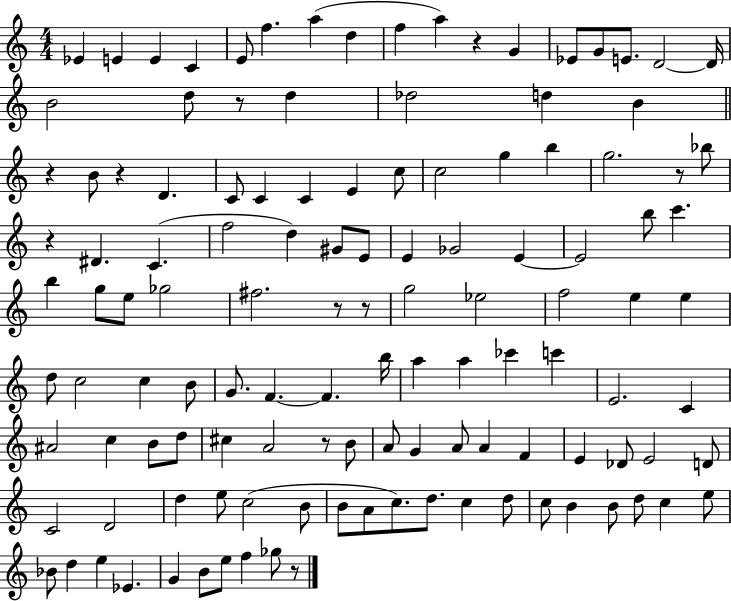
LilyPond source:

{
  \clef treble
  \numericTimeSignature
  \time 4/4
  \key c \major
  ees'4 e'4 e'4 c'4 | e'8 f''4. a''4( d''4 | f''4 a''4) r4 g'4 | ees'8 g'8 e'8. d'2~ d'16 | \break b'2 d''8 r8 d''4 | des''2 d''4 b'4 | \bar "||" \break \key c \major r4 b'8 r4 d'4. | c'8 c'4 c'4 e'4 c''8 | c''2 g''4 b''4 | g''2. r8 bes''8 | \break r4 dis'4. c'4.( | f''2 d''4) gis'8 e'8 | e'4 ges'2 e'4~ | e'2 b''8 c'''4. | \break b''4 g''8 e''8 ges''2 | fis''2. r8 r8 | g''2 ees''2 | f''2 e''4 e''4 | \break d''8 c''2 c''4 b'8 | g'8. f'4.~ f'4. b''16 | a''4 a''4 ces'''4 c'''4 | e'2. c'4 | \break ais'2 c''4 b'8 d''8 | cis''4 a'2 r8 b'8 | a'8 g'4 a'8 a'4 f'4 | e'4 des'8 e'2 d'8 | \break c'2 d'2 | d''4 e''8 c''2( b'8 | b'8 a'8 c''8.) d''8. c''4 d''8 | c''8 b'4 b'8 d''8 c''4 e''8 | \break bes'8 d''4 e''4 ees'4. | g'4 b'8 e''8 f''4 ges''8 r8 | \bar "|."
}